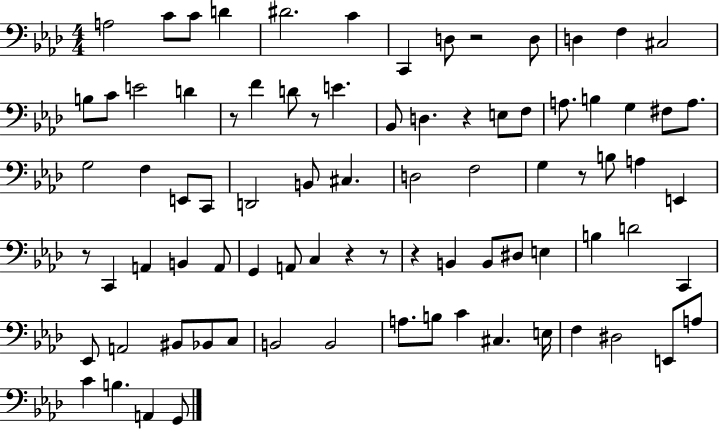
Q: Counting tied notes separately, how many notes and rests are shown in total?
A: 84